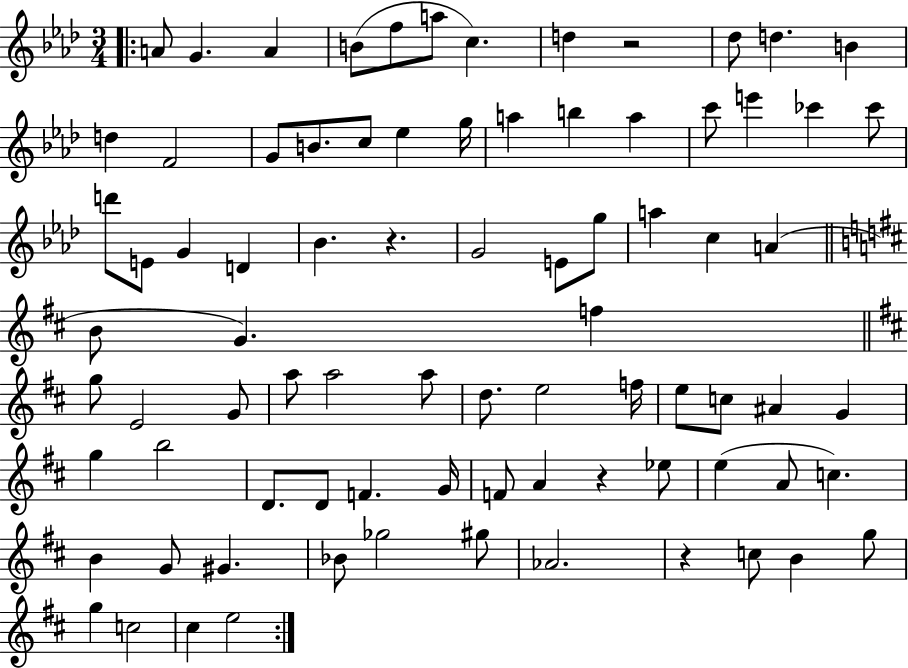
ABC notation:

X:1
T:
M:3/4
L:1/8
K:Ab
|: =A G3 =A2 | (=B f =a c3) | =d2 z4 | d =d3 =B2 |
=d2 F4 | G =B3/2 c e2 g/2 | =a2 =b2 =a2 | c' =e'2 _c'2 _c' |
=d' =E G2 =D2 | B3 z3 | G4 =E g | =a2 c2 (=A2 ||
K:D
B G3) =f2 ||
K:Bm
g E4 G | a a4 a | d3/2 e4 =f/2 | e =c ^A2 G2 |
g2 b4 | D3/2 D =F3 G/2 | =F A2 z2 _e | (e2 A =c3) |
B2 G ^G3 | _B _g4 ^g | _A6 | z2 =c B2 g |
g2 =c4 | c2 e4 :|